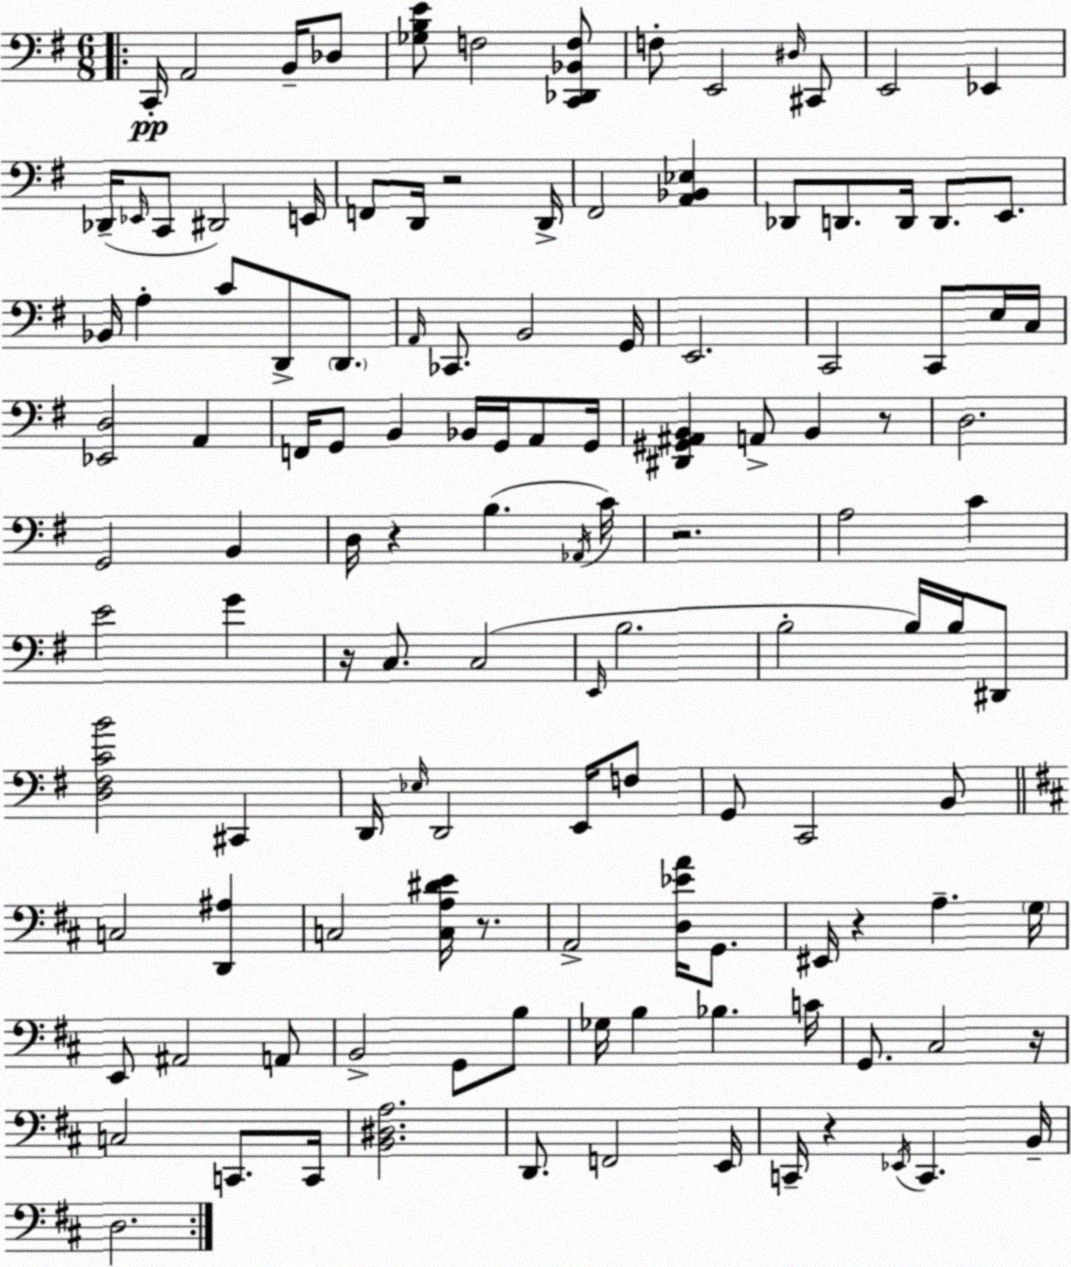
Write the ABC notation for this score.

X:1
T:
M:6/8
L:1/8
K:G clef=bass
|: !pp!.C,,/2 A,,4 !tenuto!B,,/2 _D, | [_G,B,E] =F,4 [C,,_D,,_B,,=F,] | .=F, E,,4 {^D,/2} ^C,, | E,,4 _E,,2 |
(!tenuto!_D,,/2 {_E,,/2} C,, ^D,,4) =E,,/2 | =F,, D,,/2 z4 !accent!D,,/2 | F,,4 [A,,_B,,_E,]2 | _D,, =D,,3/2 =D,,/2 =D,,3/2 E,,3/2 |
_B,,/2 .A,2 C !accent!D,, D,,3/2 | {A,,/2} _C,,3/2 B,,4 G,,/2 | E,,6 | C,,4 C,, E,/2 C,/2 |
[_E,,D,]4 A,,2 | =F,,/2 G,, B,,2 _B,,/2 G,,/2 A,, G,,/2 | [^D,,^G,,^A,,B,,]2 !accent!=A,, B,,2 z | D,6 |
G,,4 B,,2 | D,/2 z2 (B,3 {/_A,,/2} C/2) | z6 | A,4 C2 |
E4 G2 | z/2 C,3/2 (C,4 | {E,,/2} B,6 | .B,4 B,/2) B,/2 ^D,, |
[D,F,CB]4 ^C,,2 | D,,/2 {_E,/2} D,,4 =E,,/2 =F, | G,, C,,4 B,, ||
K:D clef=bass
=C,4 [D,,^A,]2 | =C,4 [=C,A,^DE]/2 z3/2 | !accent!A,,4 [D,_EA]/2 G,,3/2 | ^E,,/2 z2 !tenuto!A,3 G,/2 |
E,, ^A,,4 =A,, | !accent!B,,4 G,, B, | _G,/2 B,2 _B,3 =C/2 | G,,3/2 C,4 z/2 |
=C,4 =C,,3/2 =C,,/2 | [B,,^D,A,]6 | D,,3/2 =F,,4 E,,/2 | !tenuto!=C,,/2 z2 {/_E,,/2} =C,,3 !tenuto!B,,/2 |
D,6 :|